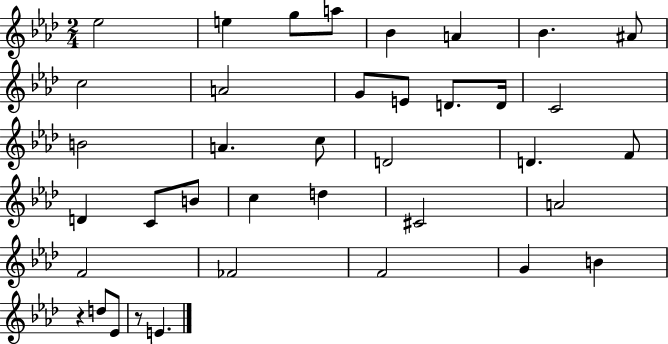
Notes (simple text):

Eb5/h E5/q G5/e A5/e Bb4/q A4/q Bb4/q. A#4/e C5/h A4/h G4/e E4/e D4/e. D4/s C4/h B4/h A4/q. C5/e D4/h D4/q. F4/e D4/q C4/e B4/e C5/q D5/q C#4/h A4/h F4/h Fb4/h F4/h G4/q B4/q R/q D5/e Eb4/e R/e E4/q.